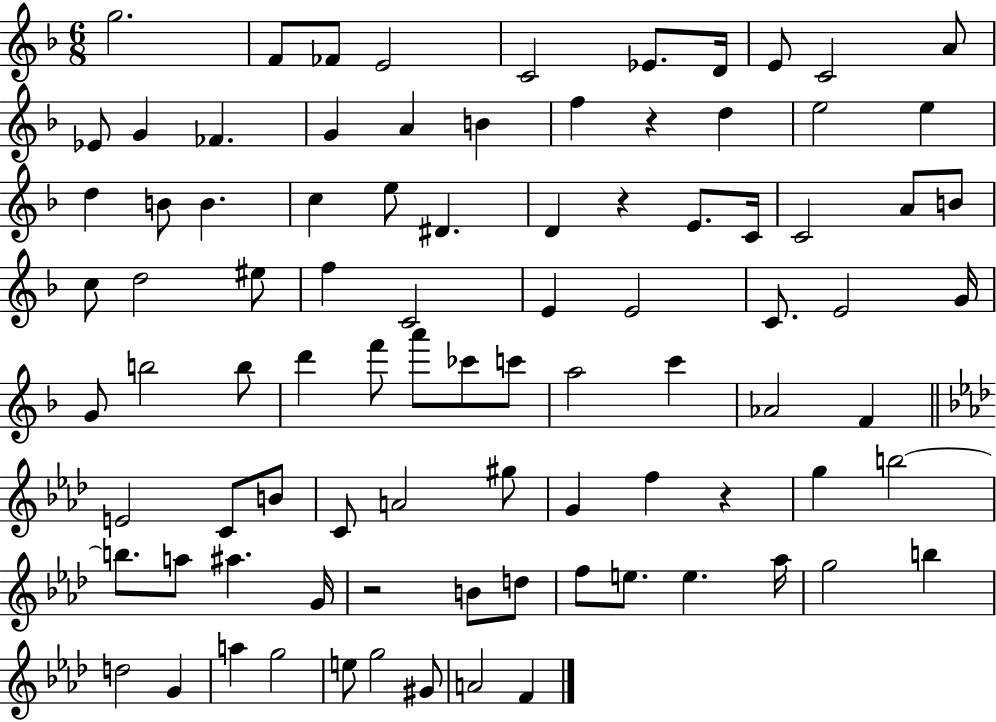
{
  \clef treble
  \numericTimeSignature
  \time 6/8
  \key f \major
  g''2. | f'8 fes'8 e'2 | c'2 ees'8. d'16 | e'8 c'2 a'8 | \break ees'8 g'4 fes'4. | g'4 a'4 b'4 | f''4 r4 d''4 | e''2 e''4 | \break d''4 b'8 b'4. | c''4 e''8 dis'4. | d'4 r4 e'8. c'16 | c'2 a'8 b'8 | \break c''8 d''2 eis''8 | f''4 c'2 | e'4 e'2 | c'8. e'2 g'16 | \break g'8 b''2 b''8 | d'''4 f'''8 a'''8 ces'''8 c'''8 | a''2 c'''4 | aes'2 f'4 | \break \bar "||" \break \key aes \major e'2 c'8 b'8 | c'8 a'2 gis''8 | g'4 f''4 r4 | g''4 b''2~ | \break b''8. a''8 ais''4. g'16 | r2 b'8 d''8 | f''8 e''8. e''4. aes''16 | g''2 b''4 | \break d''2 g'4 | a''4 g''2 | e''8 g''2 gis'8 | a'2 f'4 | \break \bar "|."
}